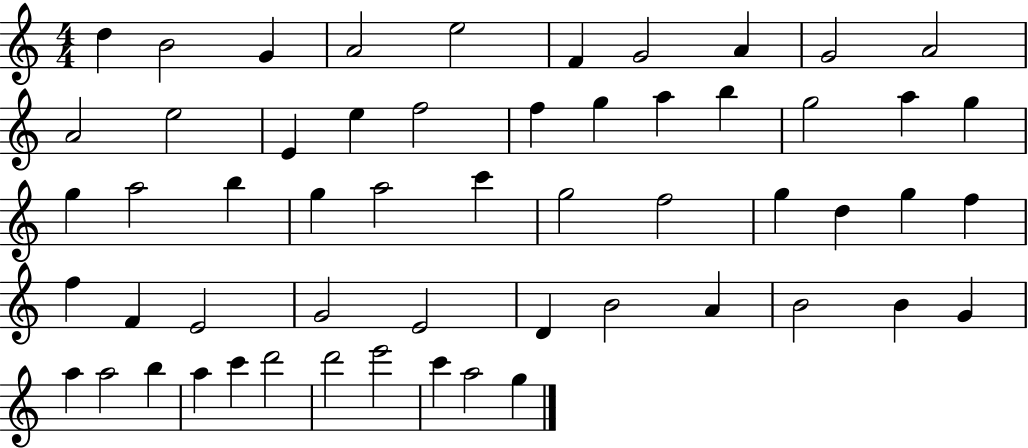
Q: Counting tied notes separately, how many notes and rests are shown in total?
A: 56